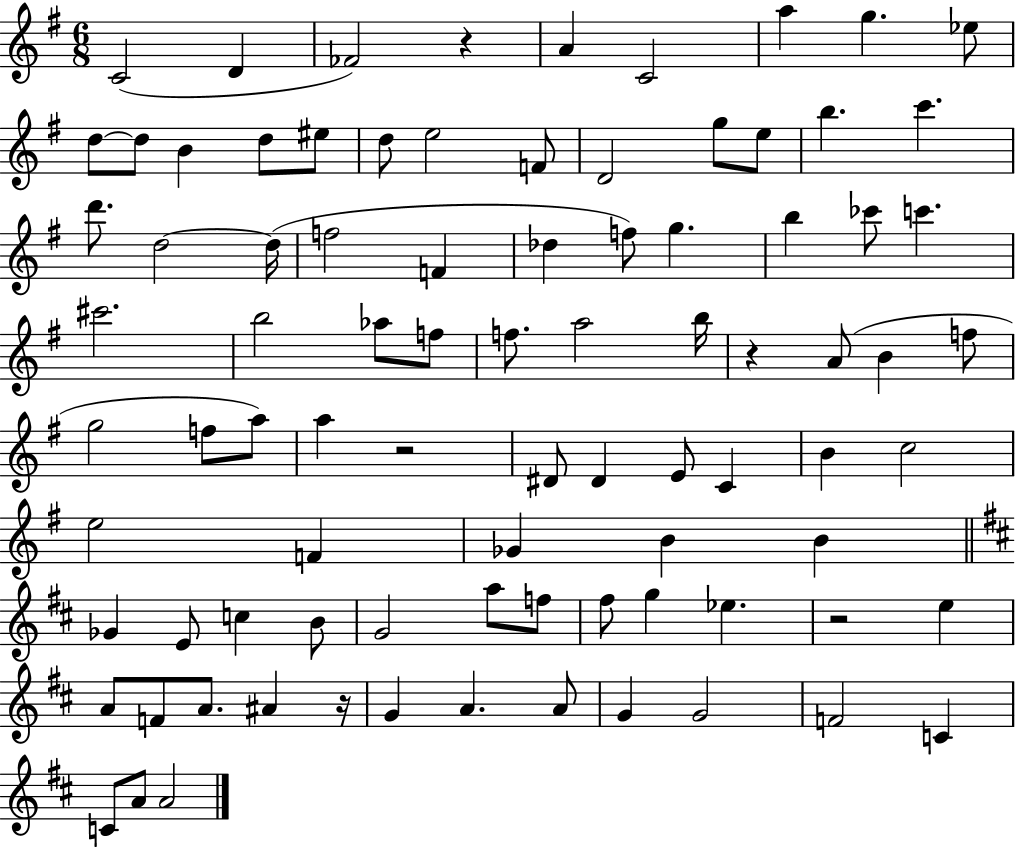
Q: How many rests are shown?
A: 5